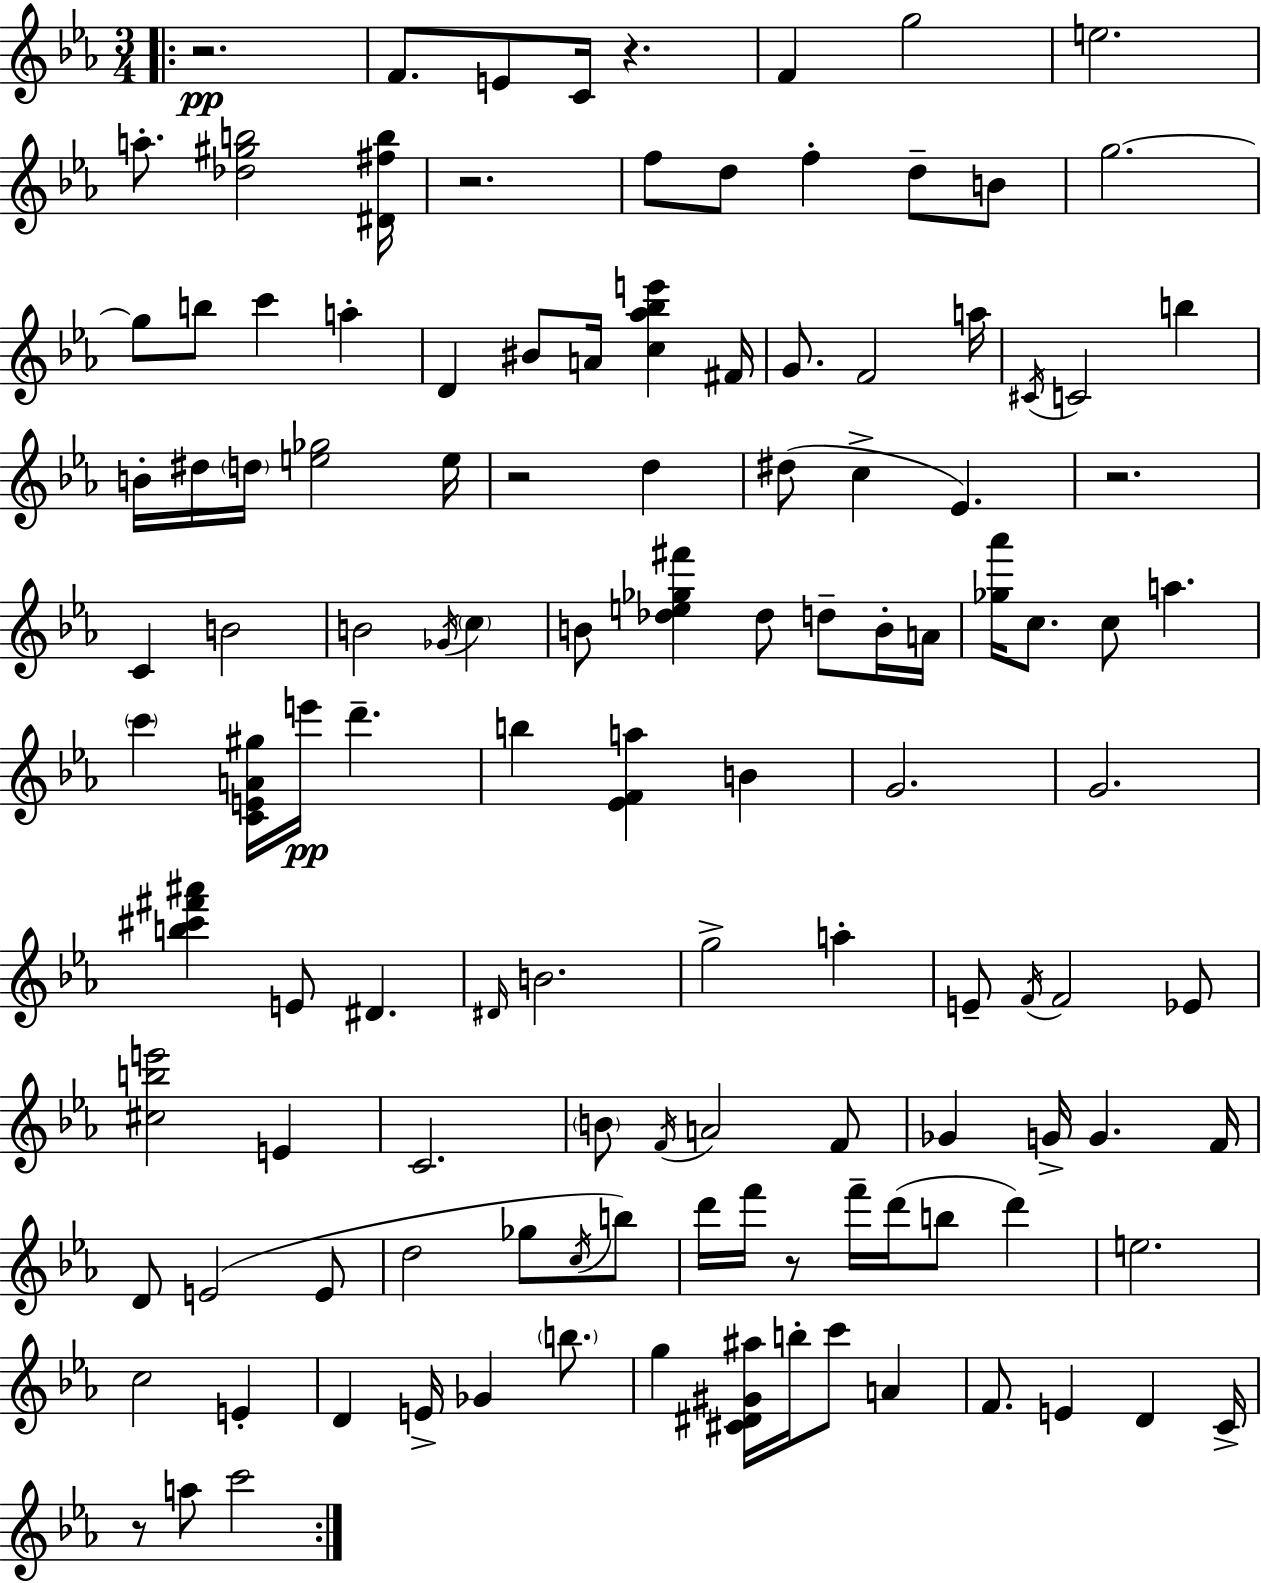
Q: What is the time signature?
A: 3/4